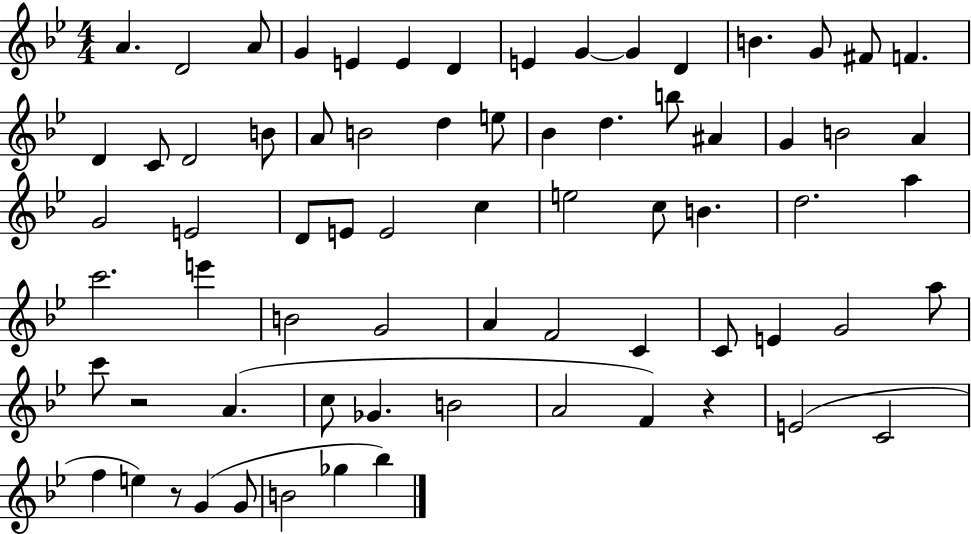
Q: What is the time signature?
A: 4/4